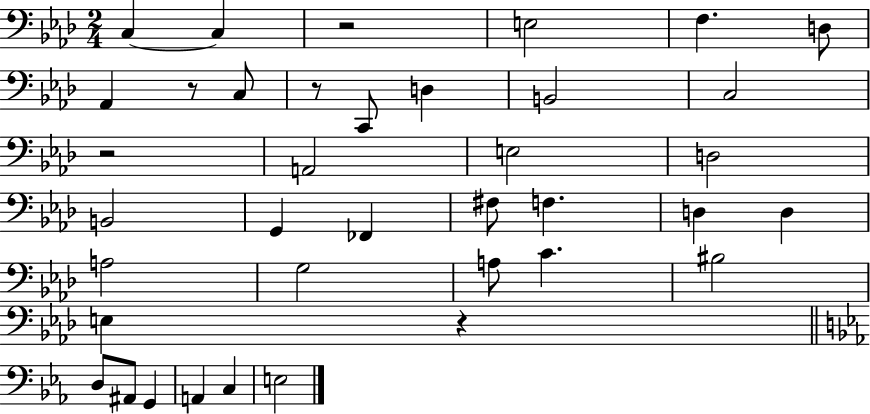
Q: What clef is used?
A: bass